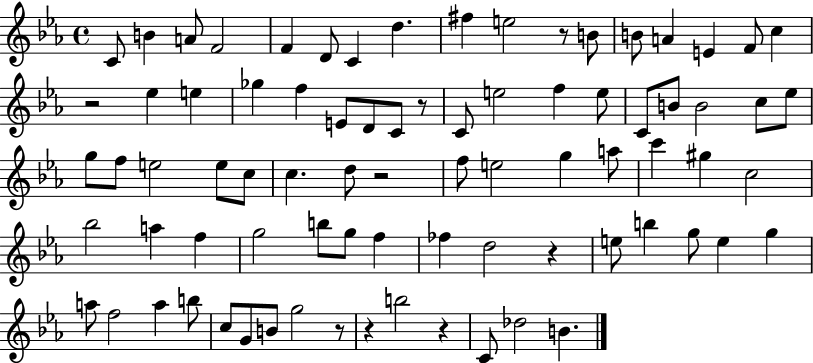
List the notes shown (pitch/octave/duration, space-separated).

C4/e B4/q A4/e F4/h F4/q D4/e C4/q D5/q. F#5/q E5/h R/e B4/e B4/e A4/q E4/q F4/e C5/q R/h Eb5/q E5/q Gb5/q F5/q E4/e D4/e C4/e R/e C4/e E5/h F5/q E5/e C4/e B4/e B4/h C5/e Eb5/e G5/e F5/e E5/h E5/e C5/e C5/q. D5/e R/h F5/e E5/h G5/q A5/e C6/q G#5/q C5/h Bb5/h A5/q F5/q G5/h B5/e G5/e F5/q Fb5/q D5/h R/q E5/e B5/q G5/e E5/q G5/q A5/e F5/h A5/q B5/e C5/e G4/e B4/e G5/h R/e R/q B5/h R/q C4/e Db5/h B4/q.